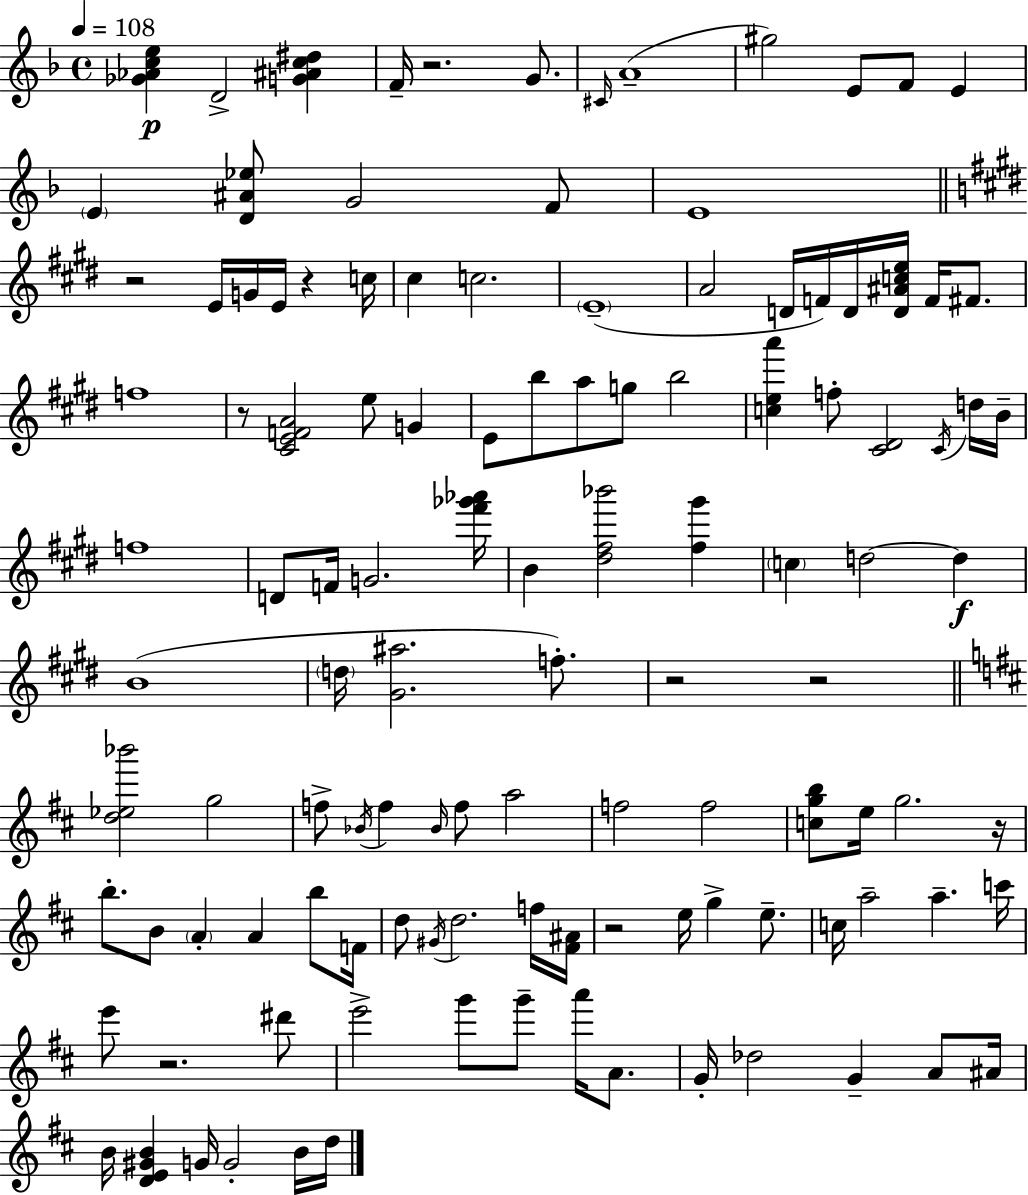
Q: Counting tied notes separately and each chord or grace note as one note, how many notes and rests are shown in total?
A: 118